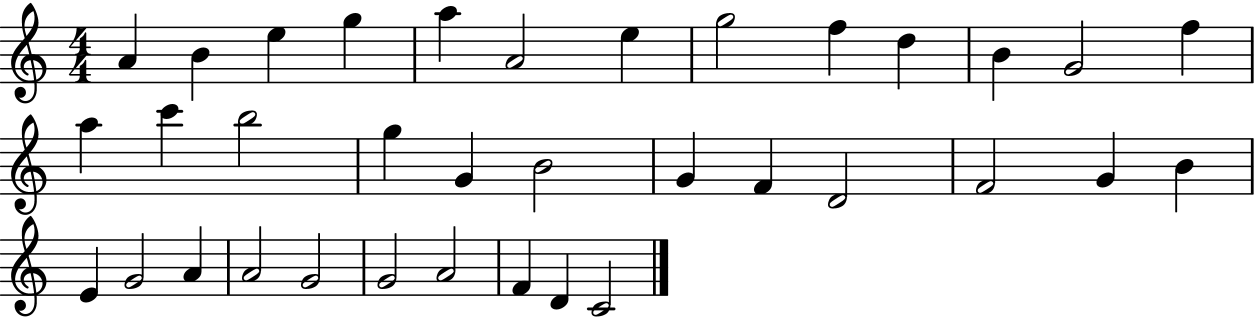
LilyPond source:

{
  \clef treble
  \numericTimeSignature
  \time 4/4
  \key c \major
  a'4 b'4 e''4 g''4 | a''4 a'2 e''4 | g''2 f''4 d''4 | b'4 g'2 f''4 | \break a''4 c'''4 b''2 | g''4 g'4 b'2 | g'4 f'4 d'2 | f'2 g'4 b'4 | \break e'4 g'2 a'4 | a'2 g'2 | g'2 a'2 | f'4 d'4 c'2 | \break \bar "|."
}